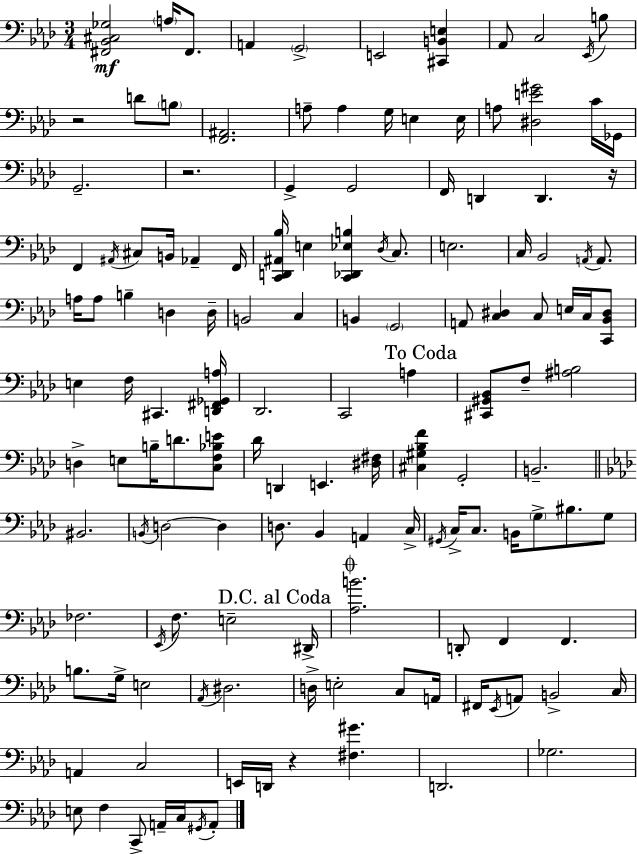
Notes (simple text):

[F#2,Bb2,C#3,Gb3]/h A3/s F#2/e. A2/q G2/h E2/h [C#2,B2,E3]/q Ab2/e C3/h {Eb2/s} B3/e R/h D4/e B3/e [F2,A#2]/h. A3/e A3/q G3/s E3/q E3/s A3/e [D#3,E4,G#4]/h C4/s Gb2/s G2/h. R/h. G2/q G2/h F2/s D2/q D2/q. R/s F2/q {A#2/s} C#3/e B2/s Ab2/q F2/s [C2,D2,A#2,Bb3]/s E3/q [C2,Db2,Eb3,B3]/q {Db3/s} C3/e. E3/h. C3/s Bb2/h {A2/s} A2/e. A3/s A3/e B3/q D3/q D3/s B2/h C3/q B2/q G2/h A2/e [C3,D#3]/q C3/e E3/s C3/s [C2,Bb2,D#3]/e E3/q F3/s C#2/q. [D2,F#2,Gb2,A3]/s Db2/h. C2/h A3/q [C#2,G#2,Bb2]/e F3/e [A#3,B3]/h D3/q E3/e B3/s D4/e. [C3,F3,Bb3,E4]/e Db4/s D2/q E2/q. [D#3,F#3]/s [C#3,G#3,Bb3,F4]/q G2/h B2/h. B#2/h. {B2/s} D3/h D3/q D3/e. Bb2/q A2/q C3/s {G#2/s} C3/s C3/e. B2/s G3/e B#3/e. G3/e Fb3/h. {Eb2/s} F3/e. E3/h D#2/s [Ab3,B4]/h. D2/e F2/q F2/q. B3/e. G3/s E3/h {Ab2/s} D#3/h. D3/s E3/h C3/e A2/s F#2/s {Eb2/s} A2/e B2/h C3/s A2/q C3/h E2/s D2/s R/q [F#3,G#4]/q. D2/h. Gb3/h. E3/e F3/q C2/e A2/s C3/s {G#2/s} A2/e